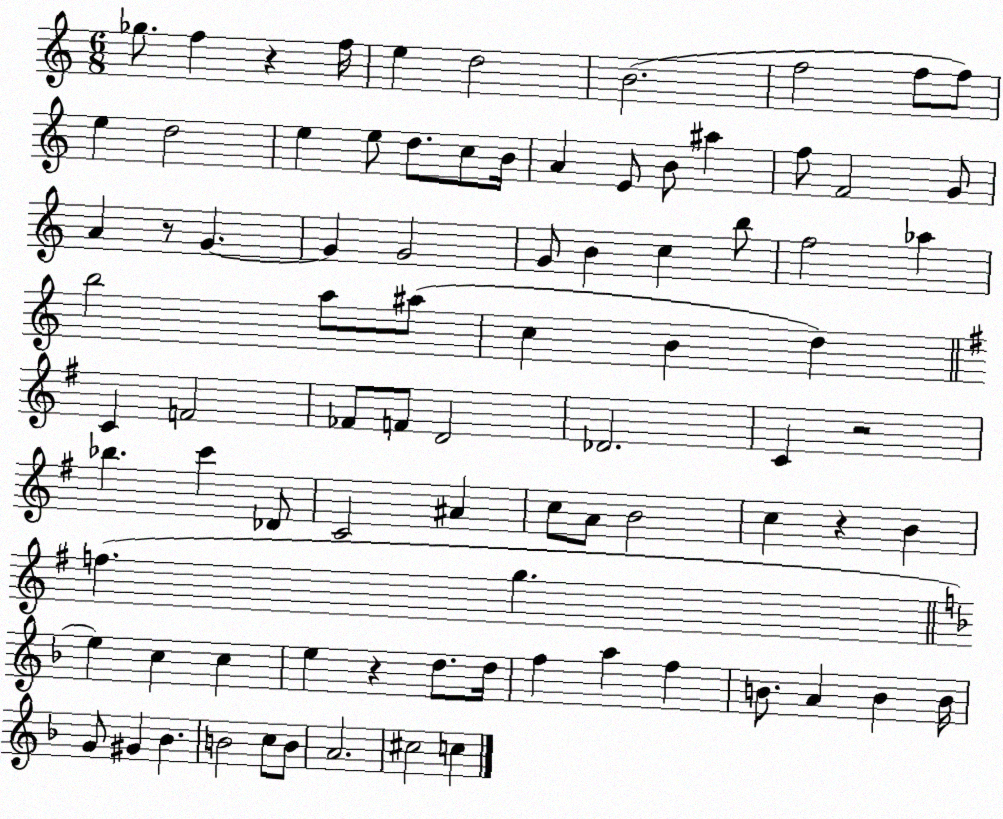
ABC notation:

X:1
T:
M:6/8
L:1/8
K:C
_g3/2 f2 z2 f/2 | e2 d4 | (B6 | f4 f f) |
e2 d4 | e2 e d3/2 c B/2 | A2 E B ^a2 | f F4 G |
A2 z G3- | G2 G4 | G B2 c2 b | f4 _a2 |
b4 a (^a | c2 B2 d2) ||
K:Em
C2 =F4 | _F =F D4 | _D6 | C2 z4 |
_b3 c'2 _D | C4 ^A2 | c A B4 | c2 z2 B2 |
(=f3 g3 ||
K:Dm
e2) c2 c2 | e2 z2 d3/2 d/2 | f2 a2 f2 | =B3/2 A2 =B2 =B/2 |
G ^G2 B3 | =B4 c =B | A6 | ^c4 =c2 |]